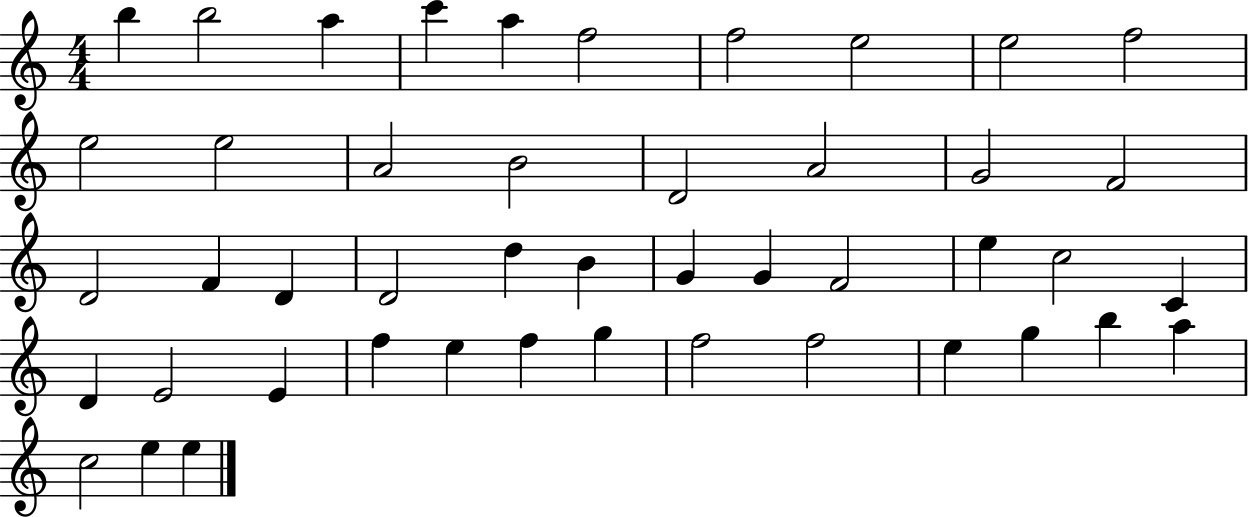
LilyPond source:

{
  \clef treble
  \numericTimeSignature
  \time 4/4
  \key c \major
  b''4 b''2 a''4 | c'''4 a''4 f''2 | f''2 e''2 | e''2 f''2 | \break e''2 e''2 | a'2 b'2 | d'2 a'2 | g'2 f'2 | \break d'2 f'4 d'4 | d'2 d''4 b'4 | g'4 g'4 f'2 | e''4 c''2 c'4 | \break d'4 e'2 e'4 | f''4 e''4 f''4 g''4 | f''2 f''2 | e''4 g''4 b''4 a''4 | \break c''2 e''4 e''4 | \bar "|."
}